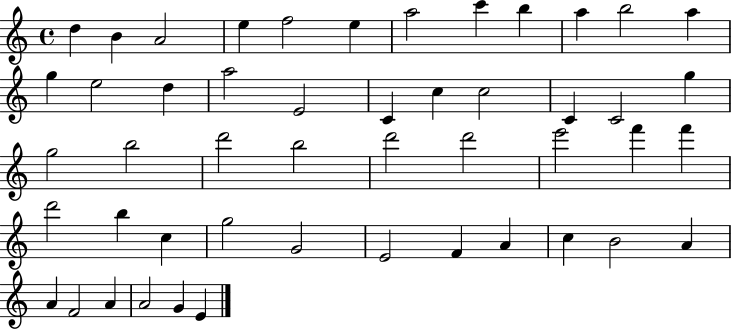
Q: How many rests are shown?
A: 0